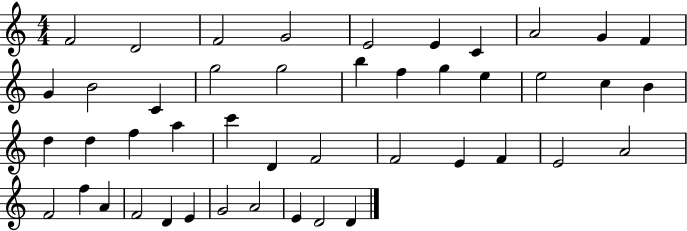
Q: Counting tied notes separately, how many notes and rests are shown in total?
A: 45